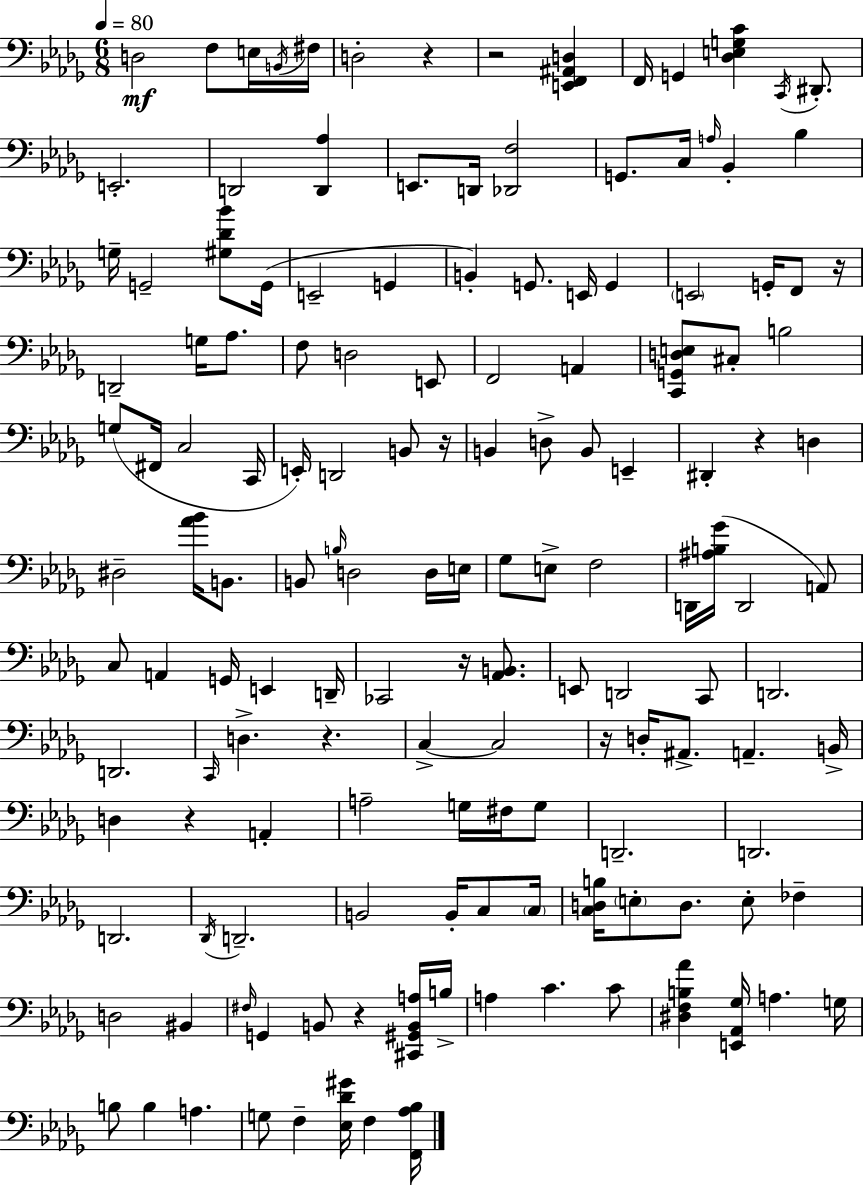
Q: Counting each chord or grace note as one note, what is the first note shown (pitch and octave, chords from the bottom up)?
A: D3